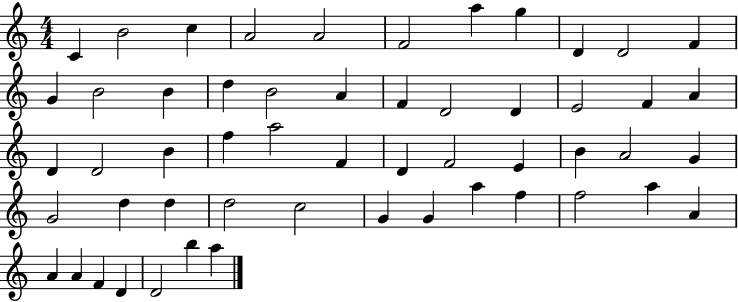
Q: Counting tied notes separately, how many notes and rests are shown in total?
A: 54